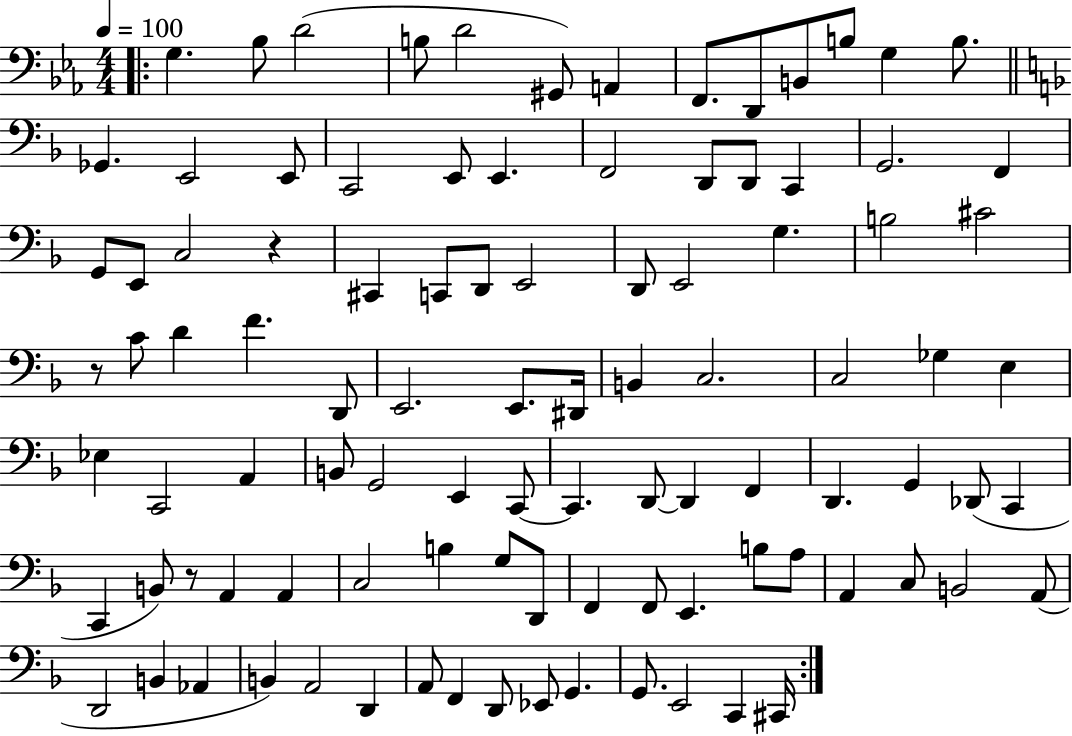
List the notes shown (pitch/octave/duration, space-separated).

G3/q. Bb3/e D4/h B3/e D4/h G#2/e A2/q F2/e. D2/e B2/e B3/e G3/q B3/e. Gb2/q. E2/h E2/e C2/h E2/e E2/q. F2/h D2/e D2/e C2/q G2/h. F2/q G2/e E2/e C3/h R/q C#2/q C2/e D2/e E2/h D2/e E2/h G3/q. B3/h C#4/h R/e C4/e D4/q F4/q. D2/e E2/h. E2/e. D#2/s B2/q C3/h. C3/h Gb3/q E3/q Eb3/q C2/h A2/q B2/e G2/h E2/q C2/e C2/q. D2/e D2/q F2/q D2/q. G2/q Db2/e C2/q C2/q B2/e R/e A2/q A2/q C3/h B3/q G3/e D2/e F2/q F2/e E2/q. B3/e A3/e A2/q C3/e B2/h A2/e D2/h B2/q Ab2/q B2/q A2/h D2/q A2/e F2/q D2/e Eb2/e G2/q. G2/e. E2/h C2/q C#2/s